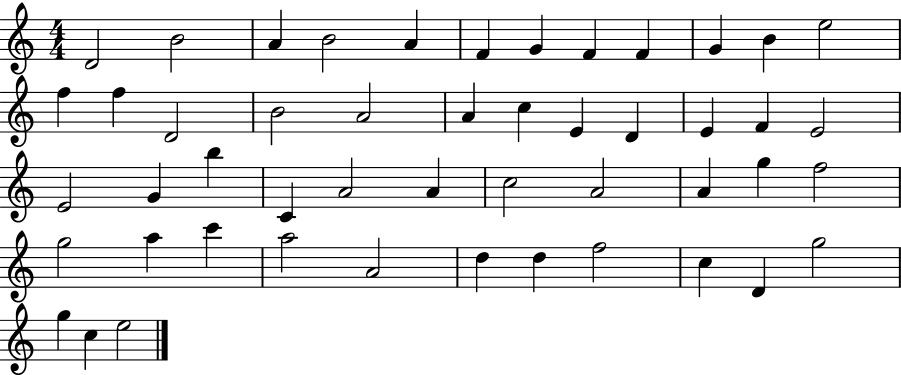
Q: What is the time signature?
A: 4/4